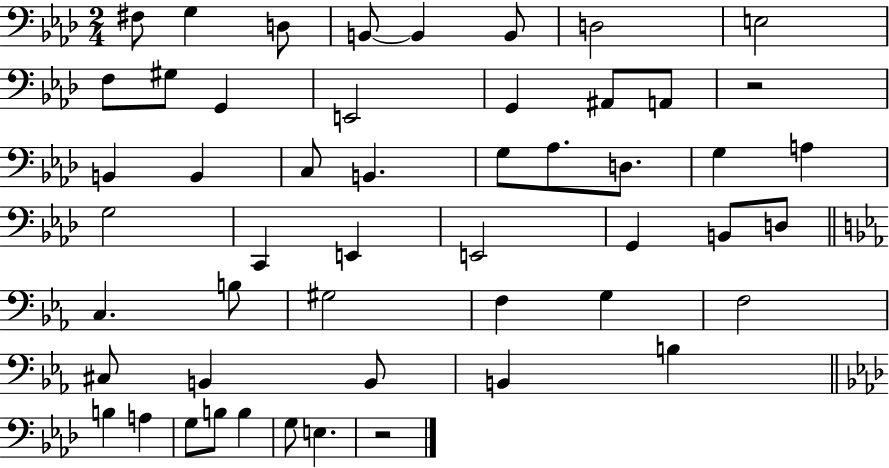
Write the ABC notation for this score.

X:1
T:
M:2/4
L:1/8
K:Ab clef=bass
^F, G,2 =D, | =B,,- =B,,2 =B,, | =D,4 | =E,4 |
F, ^G, =G,,2 | =E,,4 | G,,2 ^A,, =A,, | z4 |
=B,,2 =B,,2 | C, =B,,3 | G, A,3/2 =D,3/2 | G,2 =A,2 |
G,4 | C,,2 =E,,2 | =E,,4 | G,,2 =B,, =D, ||
K:Cm clef=bass
C,3 =B, | ^G,4 | F,2 G,2 | F,4 |
^C, =B,,2 =B,, | =B,,2 =B,2 ||
K:Fm clef=bass
=B,2 =A,2 | G, =B, =B,2 | G, =E,3 | z4 |]